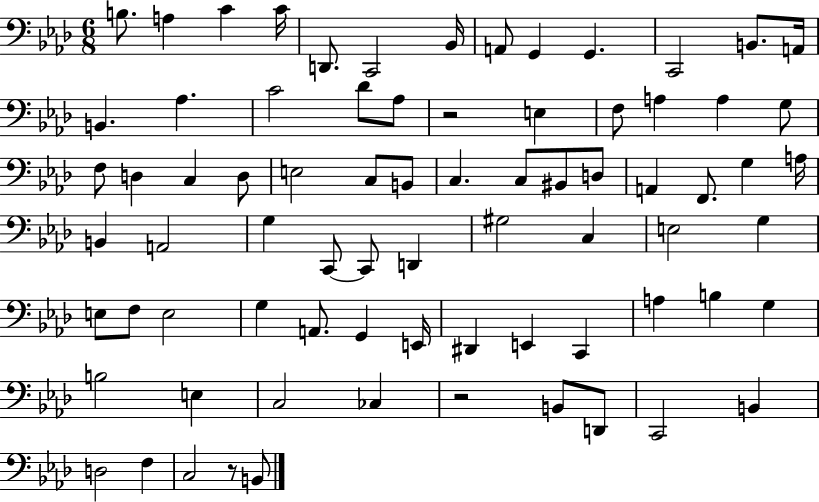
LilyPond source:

{
  \clef bass
  \numericTimeSignature
  \time 6/8
  \key aes \major
  b8. a4 c'4 c'16 | d,8. c,2 bes,16 | a,8 g,4 g,4. | c,2 b,8. a,16 | \break b,4. aes4. | c'2 des'8 aes8 | r2 e4 | f8 a4 a4 g8 | \break f8 d4 c4 d8 | e2 c8 b,8 | c4. c8 bis,8 d8 | a,4 f,8. g4 a16 | \break b,4 a,2 | g4 c,8~ c,8 d,4 | gis2 c4 | e2 g4 | \break e8 f8 e2 | g4 a,8. g,4 e,16 | dis,4 e,4 c,4 | a4 b4 g4 | \break b2 e4 | c2 ces4 | r2 b,8 d,8 | c,2 b,4 | \break d2 f4 | c2 r8 b,8 | \bar "|."
}